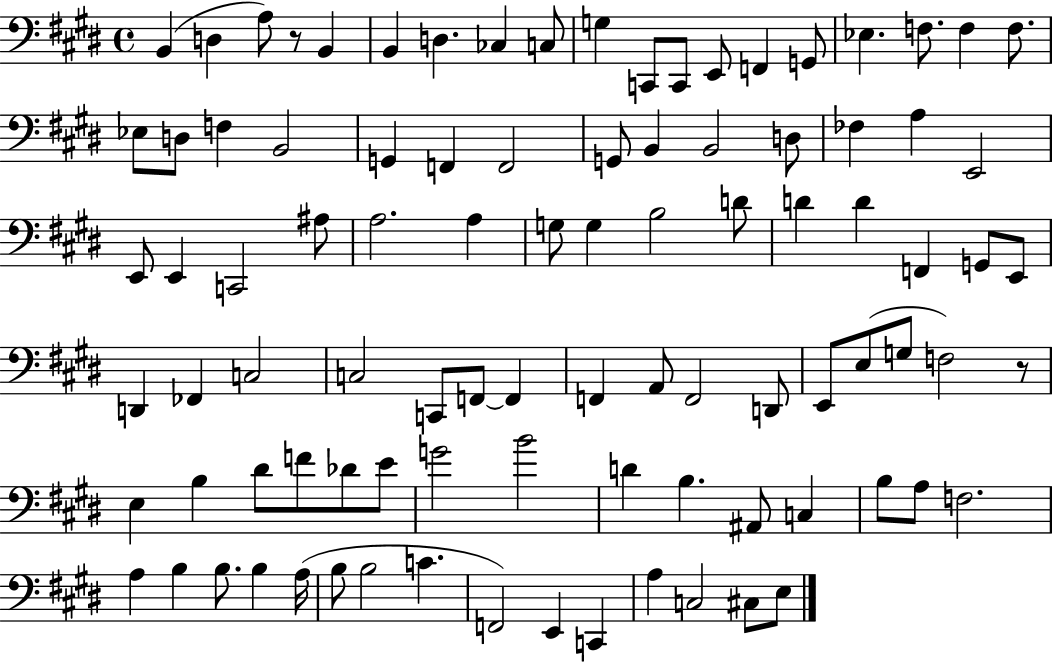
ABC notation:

X:1
T:
M:C
L:1/8
K:E clef=bass
(B,,2 =D,2 A,) z B,,2 | B,,2 =D,3 _C,2 =C, | =G,2 =C,, =C,, E,, =F,,2 =G,, | _E,3 =F,3/2 =F,2 =F,3/2 |
_E, =D, =F,2 B,,4 | =G,,2 =F,,2 =F,,4 | =G,, B,,2 B,,4 =D, | _F,2 A,2 E,,4 |
E,, E,,2 =C,,4 ^A, | A,6 A,2 | =G, =G,2 B,4 =D | =D2 =D2 =F,,2 =G,, E,, |
=D,,2 _F,,2 =C,4 | =C,4 =C,, =F,,- =F,,2 | =F,,2 A,, =F,,4 =D,, | E,, (E, =G, =F,4) z |
E,2 B,2 D =F _D E | =G4 B4 | =D2 B,3 ^A,, =C,2 | B, A, =F,6 |
A,2 B,2 B,3/2 B,2 (A,/2 | B, B,4 =C3 | =F,,4) E,,2 =C,,2 | A,2 =C,4 ^C, E, |]